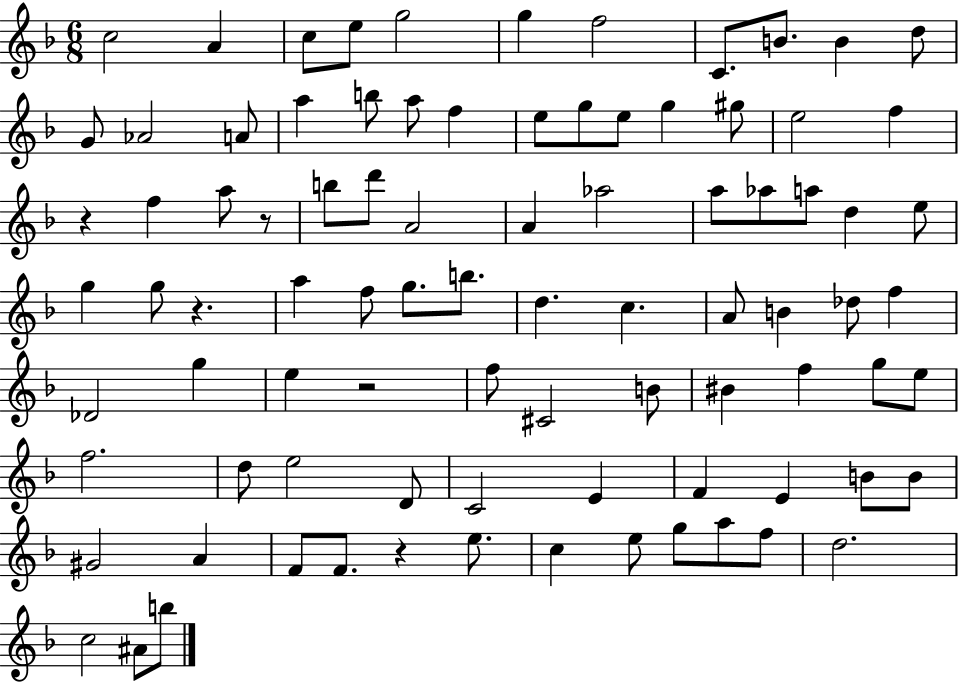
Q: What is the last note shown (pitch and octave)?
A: B5